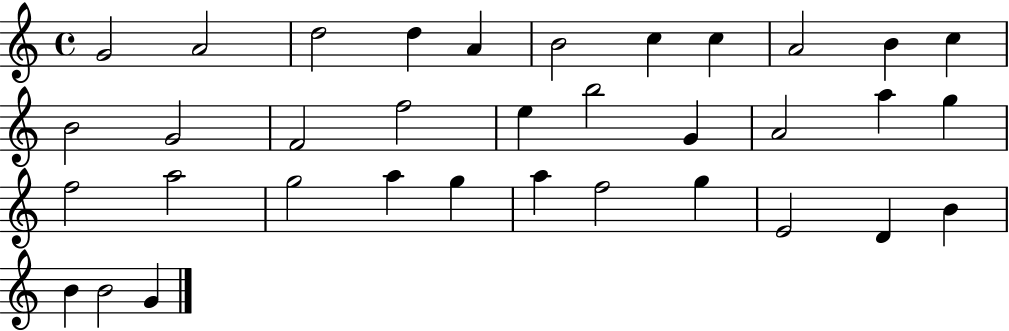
X:1
T:
M:C
L:1/8
K:C
G4 A4 | d4 d2 A2 | B4 c2 c2 | A4 B2 c2 |
B4 G4 | F4 f4 | e2 b4 G2 | A4 a2 g2 |
f4 a4 | g4 a2 g2 | a2 f4 g2 | E4 D2 B2 |
B2 B4 G2 |]